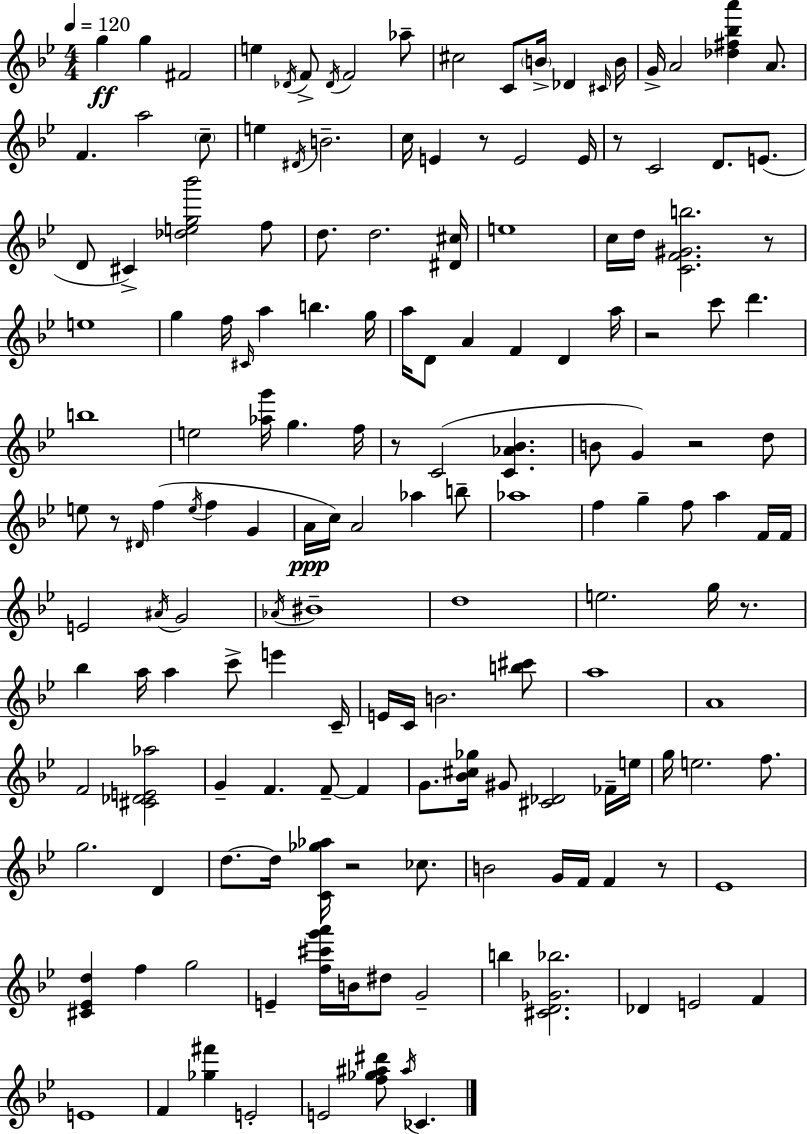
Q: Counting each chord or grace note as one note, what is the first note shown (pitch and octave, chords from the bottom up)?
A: G5